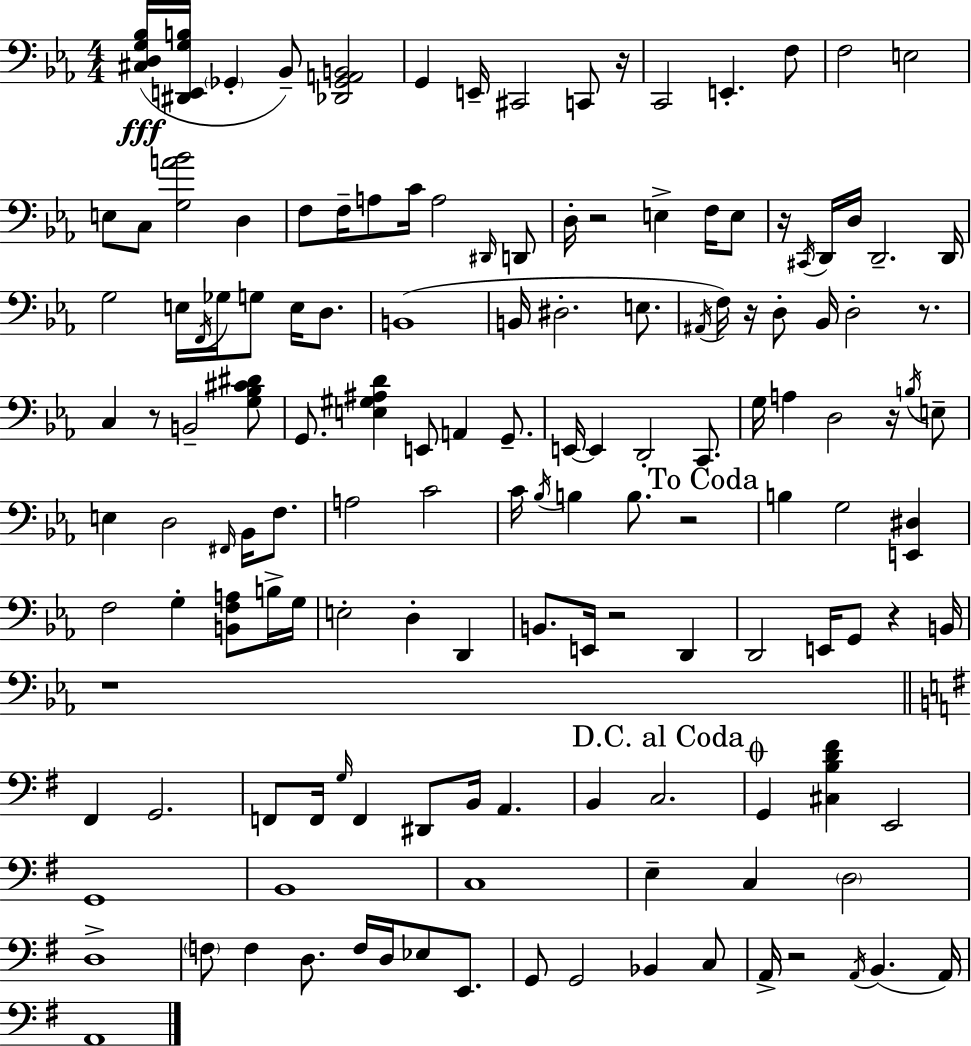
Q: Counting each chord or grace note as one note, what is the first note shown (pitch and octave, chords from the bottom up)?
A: [C#3,D3,G3,Bb3]